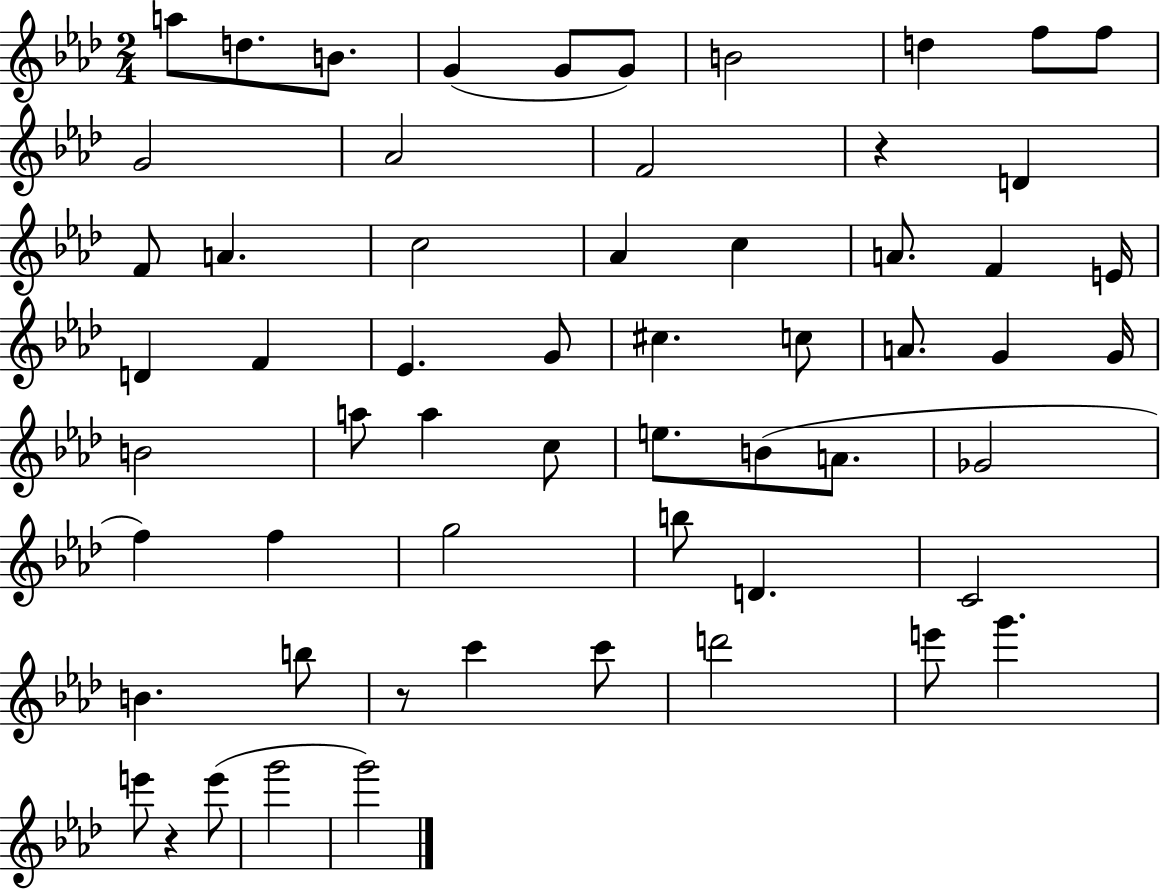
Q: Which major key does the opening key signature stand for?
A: Ab major